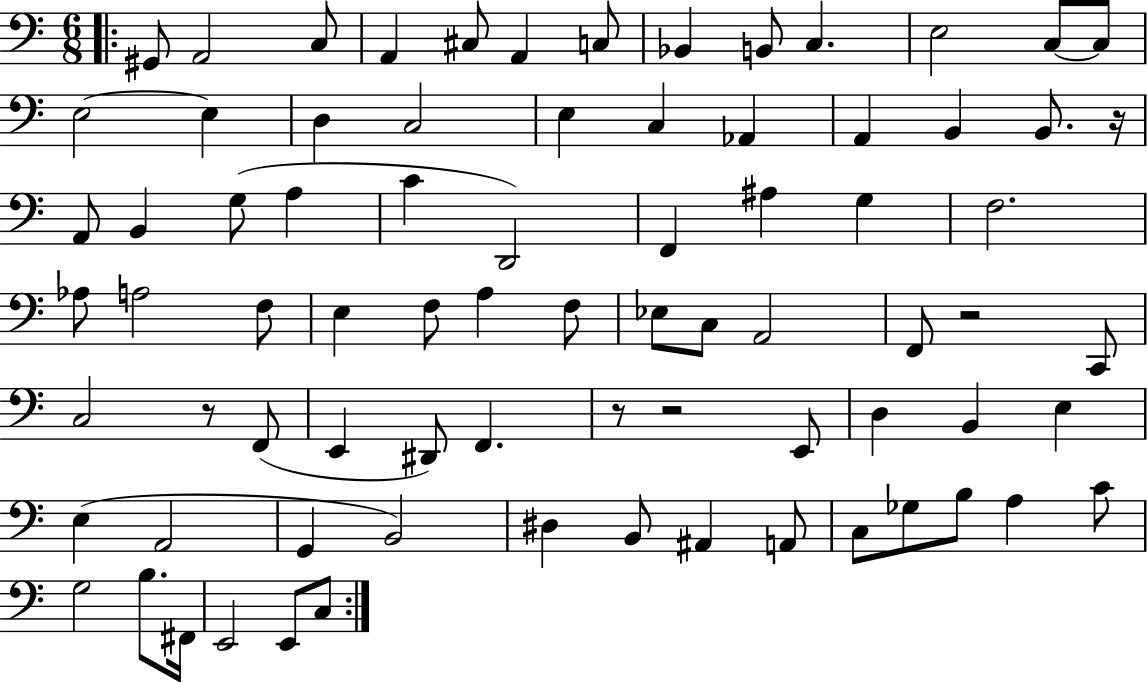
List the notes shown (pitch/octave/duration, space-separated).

G#2/e A2/h C3/e A2/q C#3/e A2/q C3/e Bb2/q B2/e C3/q. E3/h C3/e C3/e E3/h E3/q D3/q C3/h E3/q C3/q Ab2/q A2/q B2/q B2/e. R/s A2/e B2/q G3/e A3/q C4/q D2/h F2/q A#3/q G3/q F3/h. Ab3/e A3/h F3/e E3/q F3/e A3/q F3/e Eb3/e C3/e A2/h F2/e R/h C2/e C3/h R/e F2/e E2/q D#2/e F2/q. R/e R/h E2/e D3/q B2/q E3/q E3/q A2/h G2/q B2/h D#3/q B2/e A#2/q A2/e C3/e Gb3/e B3/e A3/q C4/e G3/h B3/e. F#2/s E2/h E2/e C3/e